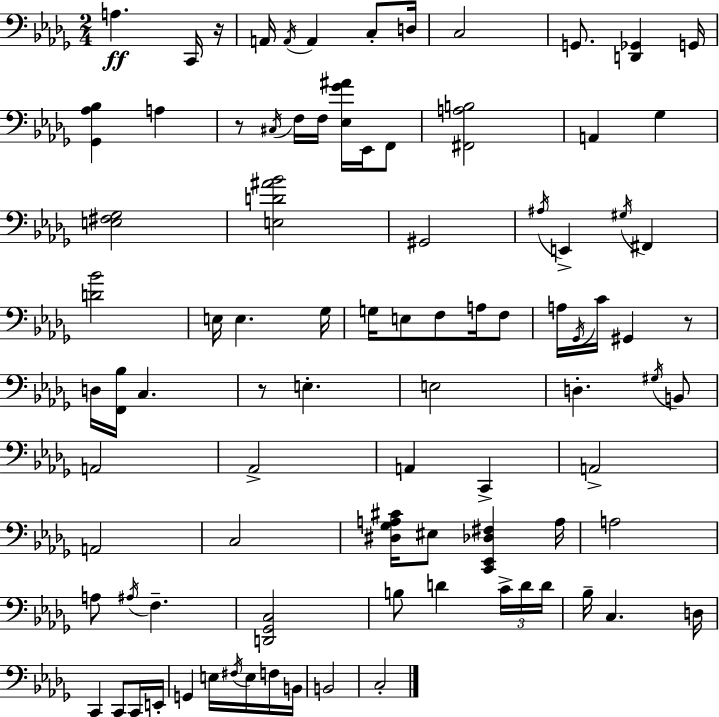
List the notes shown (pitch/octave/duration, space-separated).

A3/q. C2/s R/s A2/s {A2/s} A2/q C3/e D3/s C3/h G2/e. [D2,Gb2]/q G2/s [Gb2,Ab3,Bb3]/q A3/q R/e {C#3/s} F3/s F3/s [Eb3,Gb4,A#4]/s Eb2/s F2/e [F#2,A3,B3]/h A2/q Gb3/q [E3,F#3,Gb3]/h [E3,D4,A#4,Bb4]/h G#2/h {A#3/s} E2/q {G#3/s} F#2/q [D4,Bb4]/h E3/s E3/q. Gb3/s G3/s E3/e F3/e A3/s F3/e A3/s {Gb2/s} C4/s G#2/q R/e D3/s [F2,Bb3]/s C3/q. R/e E3/q. E3/h D3/q. {G#3/s} B2/e A2/h Ab2/h A2/q C2/q A2/h A2/h C3/h [D#3,Gb3,A3,C#4]/s E#3/e [C2,Eb2,Db3,F#3]/q A3/s A3/h A3/e {A#3/s} F3/q. [D2,Gb2,C3]/h B3/e D4/q 3(C4/s D4/s D4/s) Bb3/s C3/q. D3/s C2/q C2/e C2/s E2/s G2/q E3/s {F#3/s} E3/s F3/s B2/s B2/h C3/h